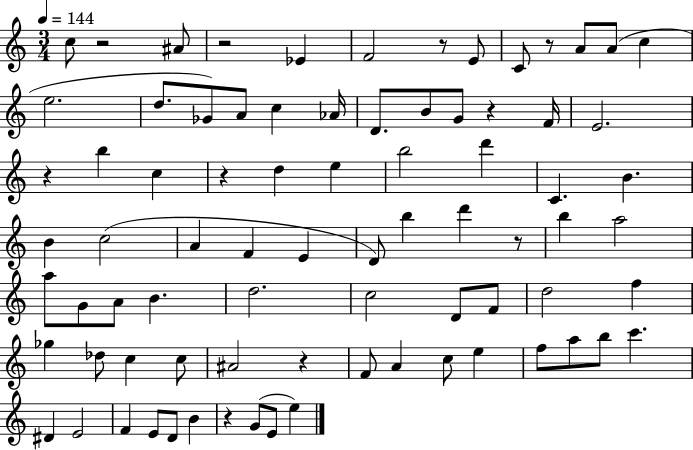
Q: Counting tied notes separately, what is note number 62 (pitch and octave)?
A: D#4